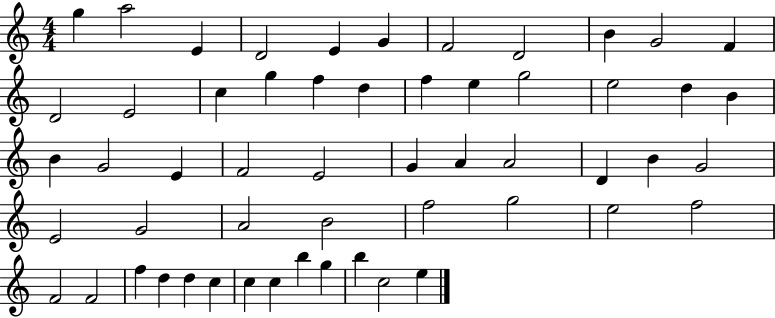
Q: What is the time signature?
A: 4/4